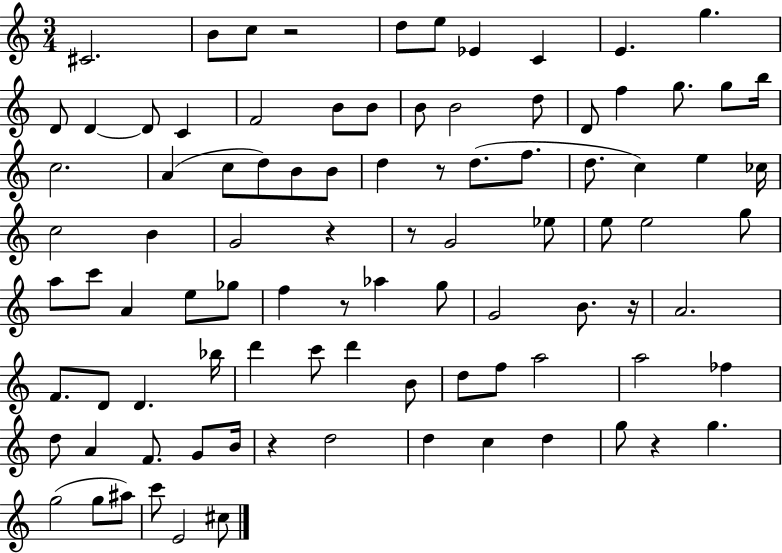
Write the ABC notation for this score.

X:1
T:
M:3/4
L:1/8
K:C
^C6 | B c z4 | d e _E2 C2 | E3 g3 |
D D2- D C2 | F4 B B | B B4 d | D f2 g3/2 g b/2 |
c6 | (A2 c d) B B | d2 z (d3/2 f3/2 | d3/2 c2) e2 _c/2 |
c4 B2 | G4 z2 | z G4 _e | e e4 g |
a c' A2 e _g | f2 z _a2 g | G4 B3/2 z/2 | A6 |
F3/2 D D3 _b/2 | d'2 c' d'2 B | d f a4 | a4 _f2 |
d A2 F3/2 G B/2 | z2 d4 | d2 c2 d2 | g z2 g3 |
(g4 g ^a) | c' E4 ^c |]